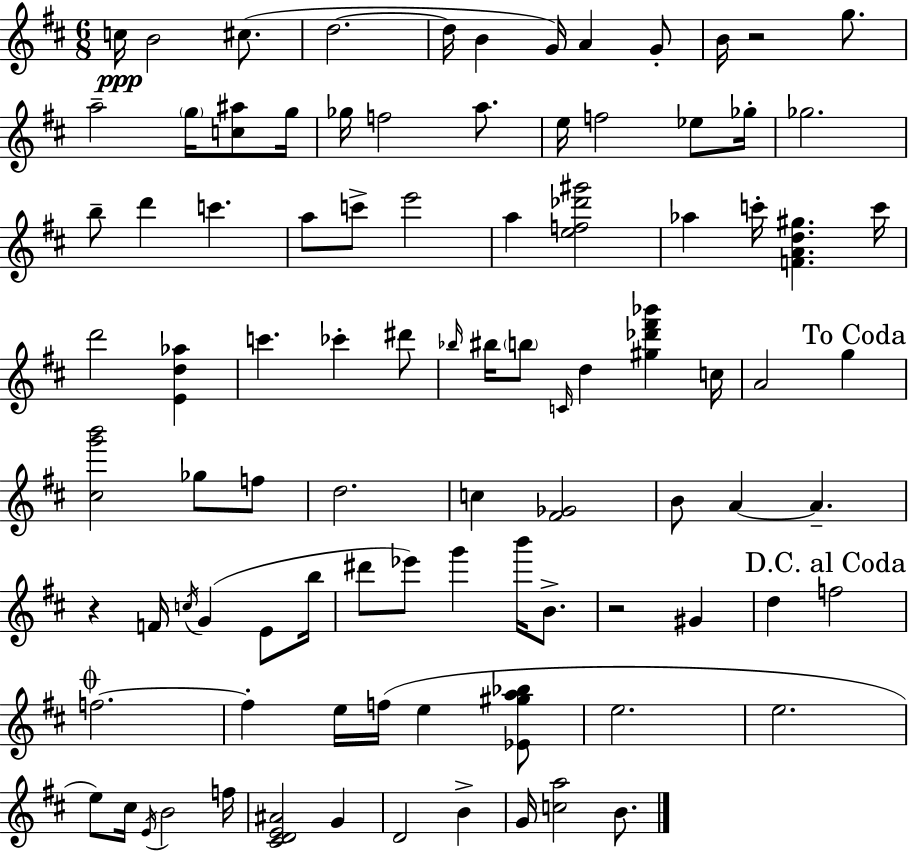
X:1
T:
M:6/8
L:1/8
K:D
!ppp!=c/2 B4 (^c3/2 | d6- | d/2 B2 G/2) A2 .G | B/2 z4 g3/2 |
!tenuto!a4 g/2 [=c^a] g/2 | _g/2 =f4 a3/2 | e/2 =f4 _e ._g/2 | _g6 |
!tenuto!b d'2 =c'3 | a !accent!=c' e'4 | a2 [e=f_d'^g']4 | _a2 .=c'/2 [=F=Ad^g]3 =c'/2 |
d'4 [Ed_a]2 | =c'3 ._c'2 ^d' | {_b/2} ^b/2 =b {=C/2} d2 [^g_d'f'_b']2 =c/2 | A4 g2 "^To Coda"|
[cg'b']4 _g =f | d6 | =c2 [F_G]4 | B A2- !tenuto!A3 |
z2 =F/2 {/=c/2} (G2 E b/2 | ^d' _e') g'2 b'/2 !accent!B3/2 | z4 ^G2 | d2 =f4 "^D.C. al Coda"|
!coda!=f6- | .=f2 e/2 (=f/2 e2 [_E^ga_b] | e6 | e6 |
e) c/2 {/E/2} B4 =f/2 | [CDE^A]4 G2 | D4 !accent!B2 | G/2 [=ca]4 B3/2 |]